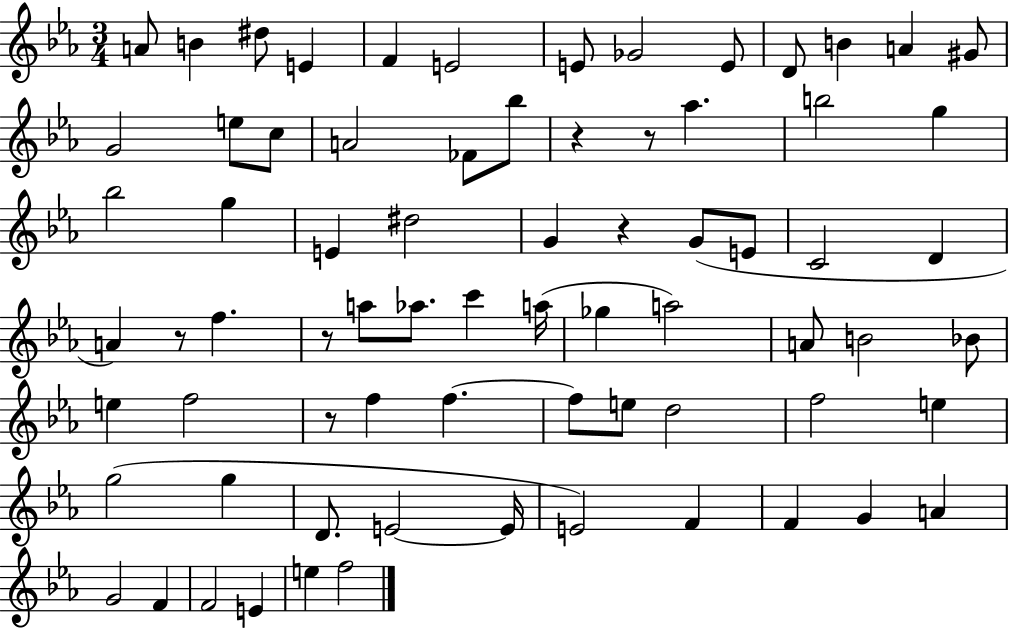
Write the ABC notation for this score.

X:1
T:
M:3/4
L:1/8
K:Eb
=A =B2 ^d =E2 | F2 =E4 | =E _G4 =E | D =B2 =A2 ^G |
G4 =e c | =A4 _F b | z2 z a3 | =b4 g2 |
b4 g2 | =E2 ^d4 | G2 z2 (G =E | C4 D2 |
=A2) z f3 | z =a _a3/2 c'2 (=a/2 | _g2 =a4) | =A =B4 _B |
=e2 f4 | z f2 f3- | f =e d4 | f4 =e2 |
(g4 g2 | D3/2 =E4- =E/2 | =E4) F2 | F2 G2 =A2 |
G4 F2 | F4 =E2 | =e2 f4 |]